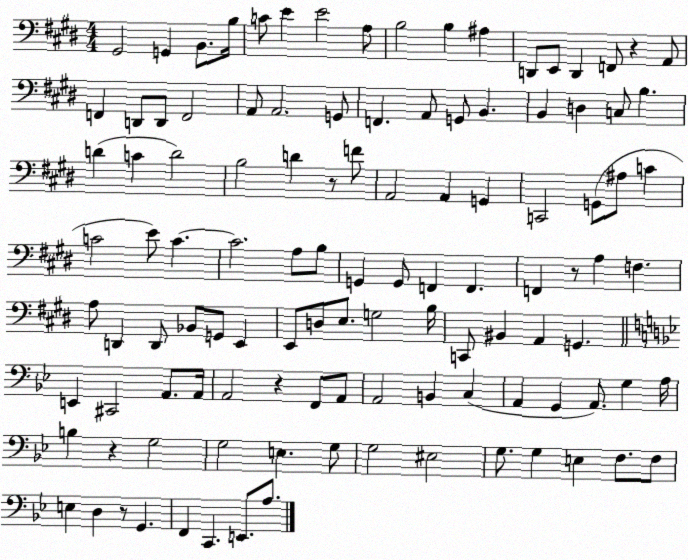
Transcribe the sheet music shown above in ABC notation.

X:1
T:
M:4/4
L:1/8
K:E clef=bass
G,,4 =G,,2 B,,3/2 B,/2 | =C E2 E4 A, | B,4 B,2 ^A,2 | =D,, E,, =D,,2 =F,, z2 A,, |
=F,,2 =D,, =D,, =F,,4 | A,, A,,6 =G,, | =F,,3 A,, =G,, B,,3 | B,,2 =D,2 =C, B,3 |
(=D2 =C2 =D4) | B,4 =D2 z =F | A,,4 A,,2 =G,,2 | =C,,4 (=G,, ^A, =C2 |
=C4 E) =C3- | =C6 A, B, | =G,,2 =G,, =F,,2 =F,,3 | =F,,2 z A,2 =F,3 |
A, =D,,2 =D,, _B,, =G,, E,,2 | E,, =D, E,3/2 =G,4 B,/2 | =C,, ^B,,2 A,,2 =G,,3 ||
K:Gm clef=bass
=E,,2 ^C,,4 A,,3/2 A,,/2 | A,,4 z2 F,, A,, | A,,4 =B,,2 (C,2 | A,,2 G,,2 A,,3/2) G,2 A,/2 |
=B,2 z2 G,4 | G,4 =E,3 G, | G,4 ^E,4 | G,3/2 G,2 =E,2 F,3/2 F, |
=E,2 D,2 z G,,3 | F,,2 C,,3 =E,,3/2 A,3/2 |]